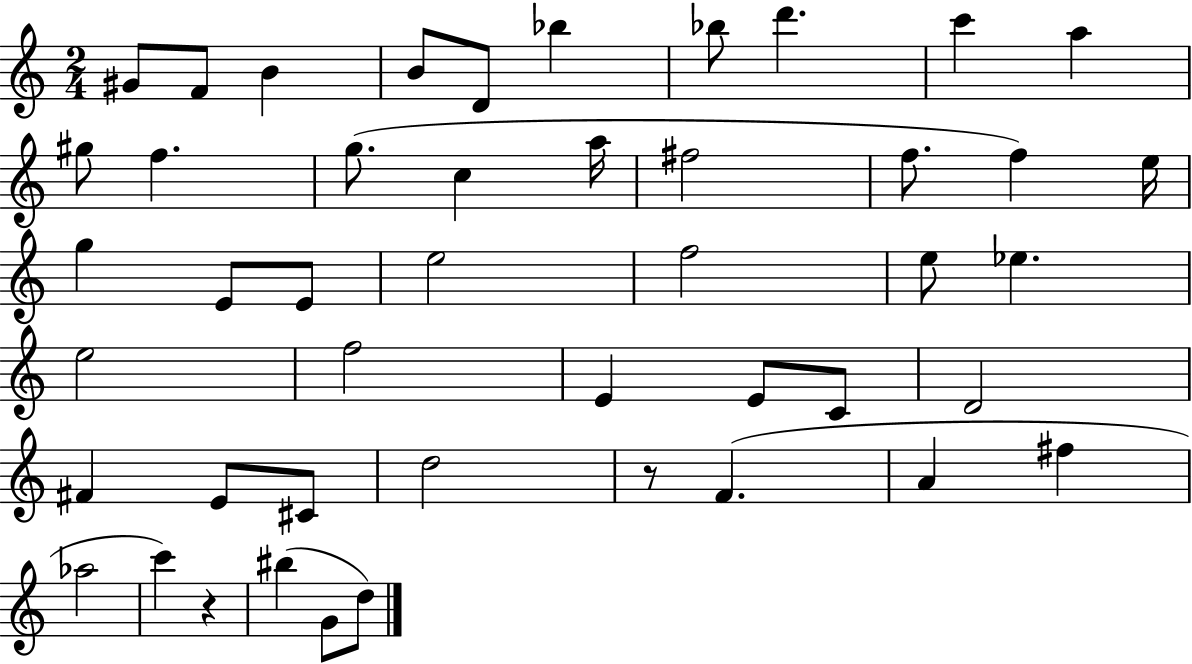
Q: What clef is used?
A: treble